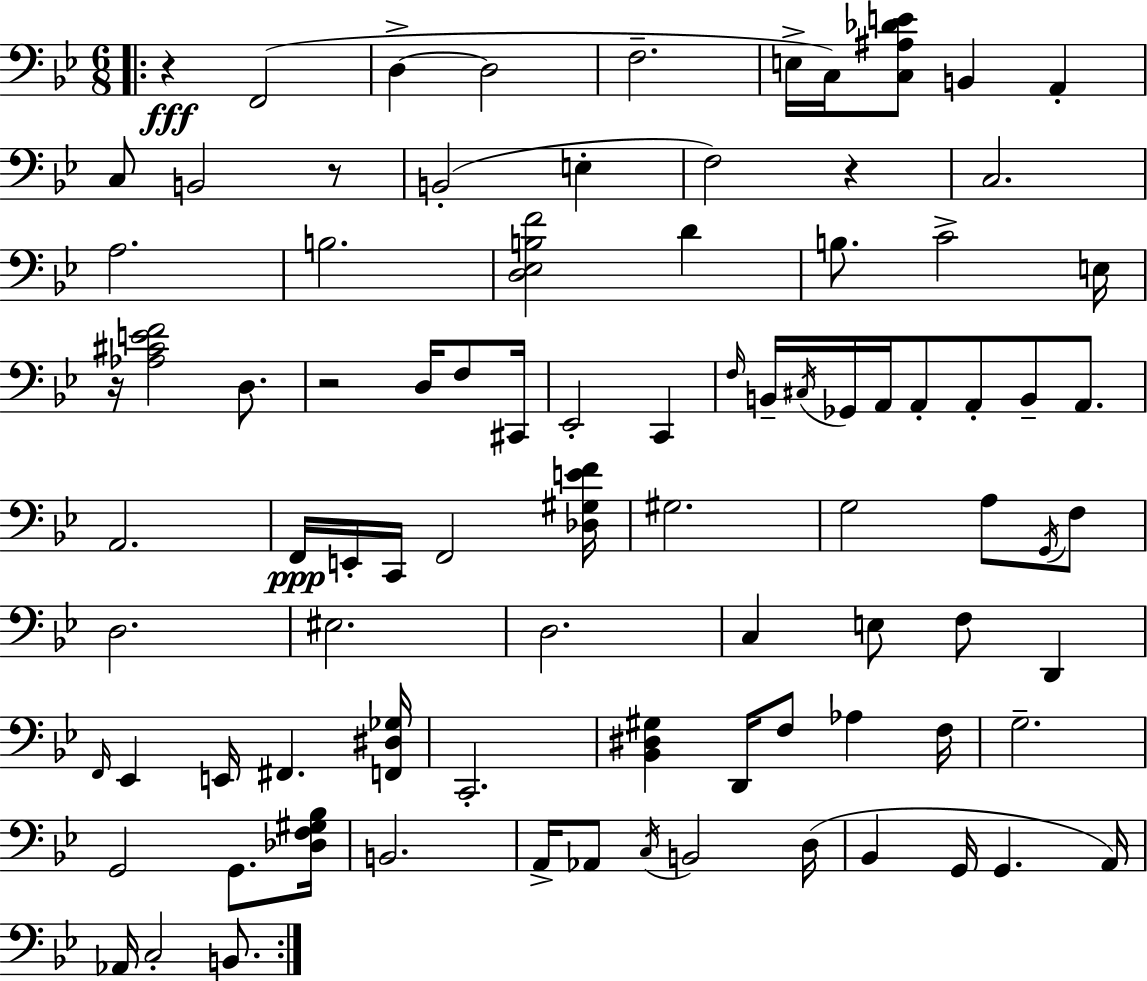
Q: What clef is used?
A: bass